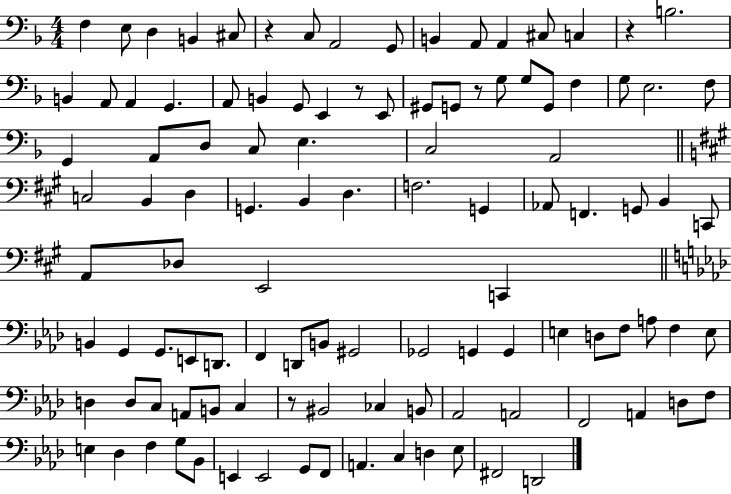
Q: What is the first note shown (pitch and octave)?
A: F3